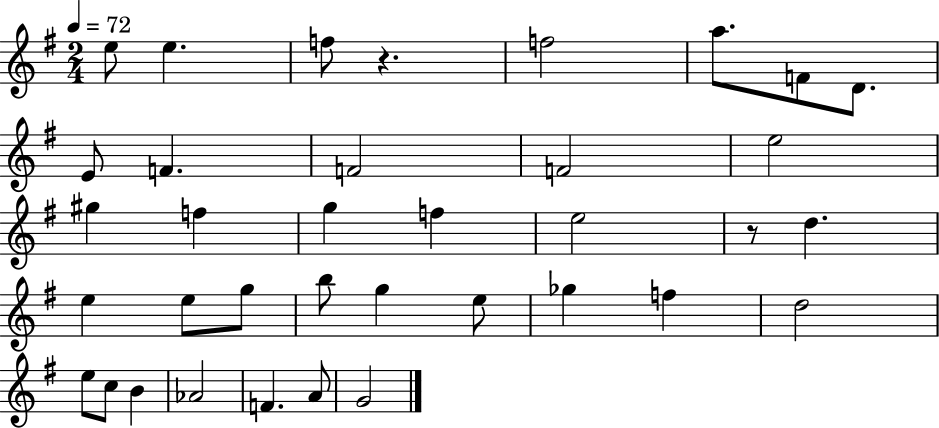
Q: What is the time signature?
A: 2/4